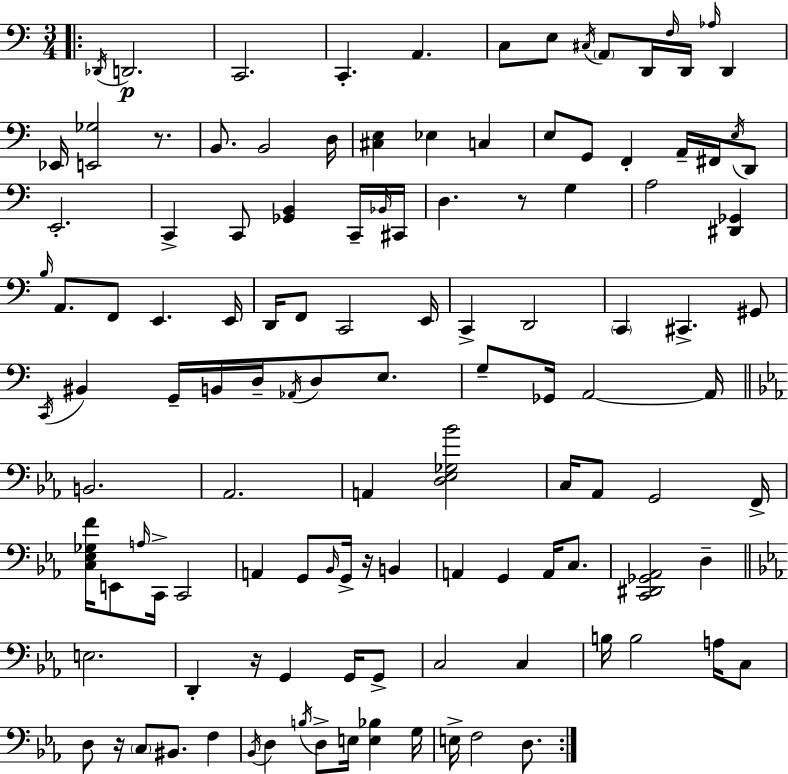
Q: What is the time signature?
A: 3/4